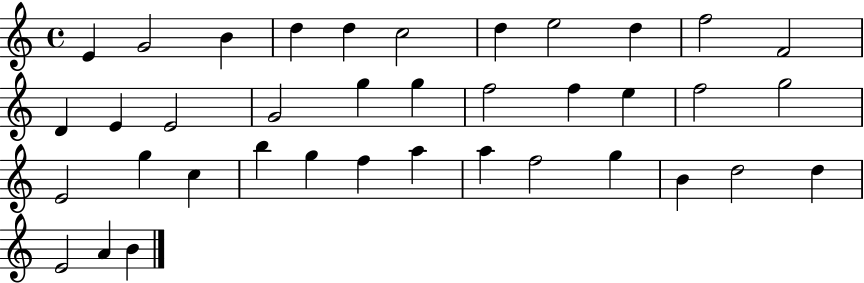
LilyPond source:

{
  \clef treble
  \time 4/4
  \defaultTimeSignature
  \key c \major
  e'4 g'2 b'4 | d''4 d''4 c''2 | d''4 e''2 d''4 | f''2 f'2 | \break d'4 e'4 e'2 | g'2 g''4 g''4 | f''2 f''4 e''4 | f''2 g''2 | \break e'2 g''4 c''4 | b''4 g''4 f''4 a''4 | a''4 f''2 g''4 | b'4 d''2 d''4 | \break e'2 a'4 b'4 | \bar "|."
}